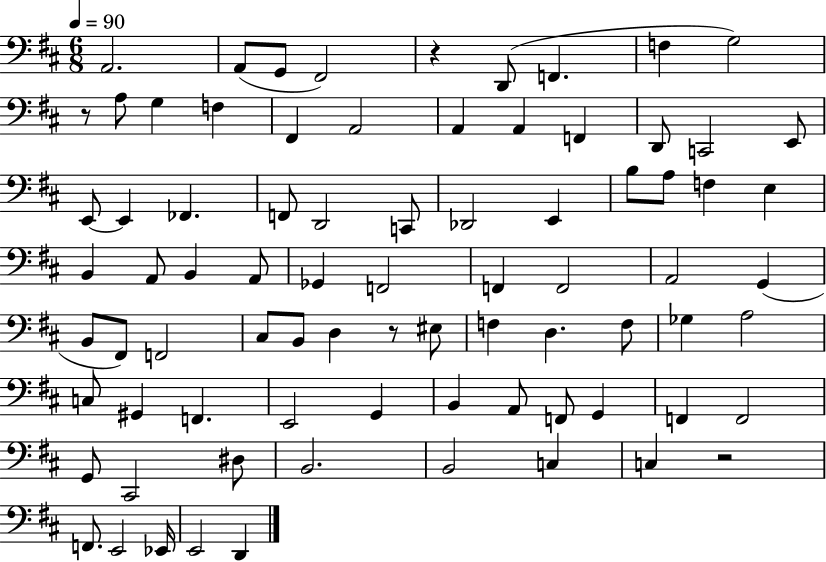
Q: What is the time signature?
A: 6/8